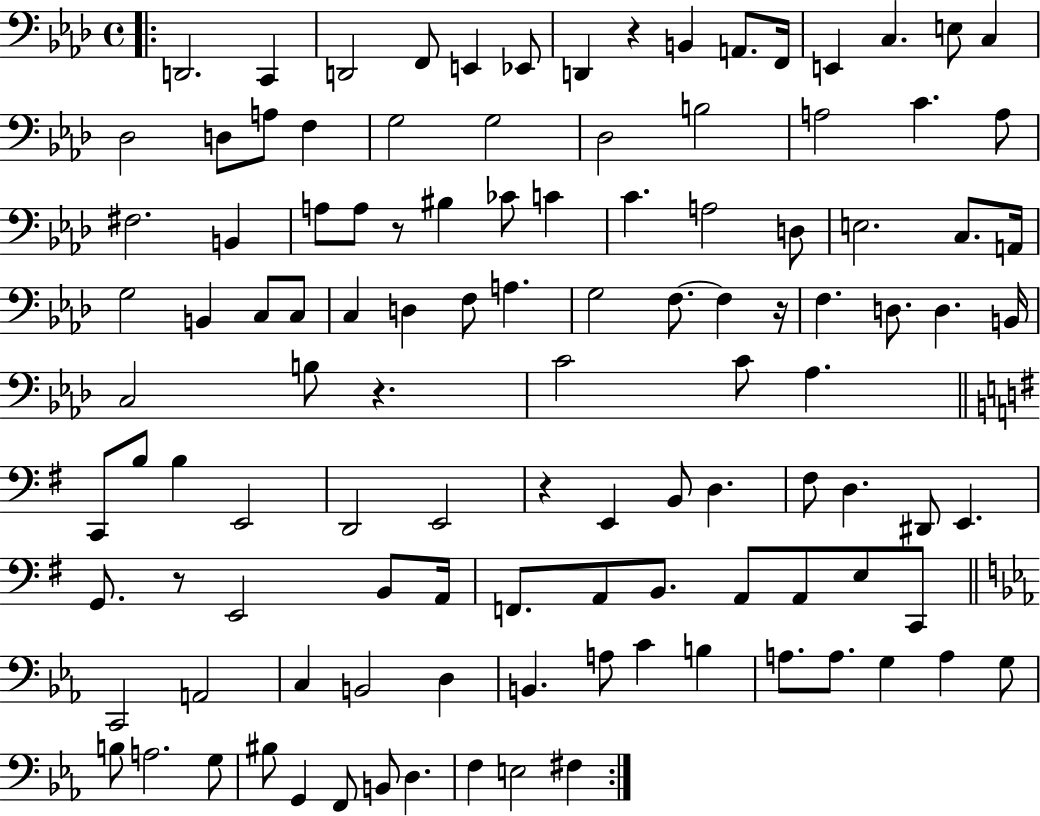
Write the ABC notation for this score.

X:1
T:
M:C
L:1/8
K:Ab clef=bass
|: =D,,6 C,,2 | =D,,4 F,, =E,,2 _E,, | =D,,2 z2 =B,,2 =A,,3/2 F,,/2 | =E,,2 C,3 =E, C,2 |
D,4 =D, =A, F,2 | G,4 G,4 | D,4 =B,4 | =A,4 C3 =A, |
^F,6 =B,,2 | =A, =A, z ^B,2 _C =C2 | C3 =A,4 =D, | =E,6 C,3/2 =A,,/2 |
G,4 =B,,2 C, C, | C,2 =D,2 F, =A,3 | G,4 F,3/2- F,2 z/2 | F,3 =D,3/2 =D,3 =B,,/2 |
C,4 =B, z3 | C4 C A,3 ||
K:Em clef=bass
C,, B, B,2 E,,4 | D,,4 E,,4 | z2 E,,2 B,, D,3 | F, D,3 ^D,, E,,3 |
G,,3/2 z E,,4 B,, A,,/2 | =F,,3/2 A,, B,,3/2 A,, A,, E, C,, ||
K:Eb clef=bass
C,,4 =A,,4 | C,2 =B,,4 D,2 | =B,,3 =A, C2 =B,2 | =A,3/2 =A,3/2 G,2 =A,2 G, |
=B, =A,6 G, | ^B, G,,2 F,, =B,, D,3 | F,2 =E,4 ^F,2 :|